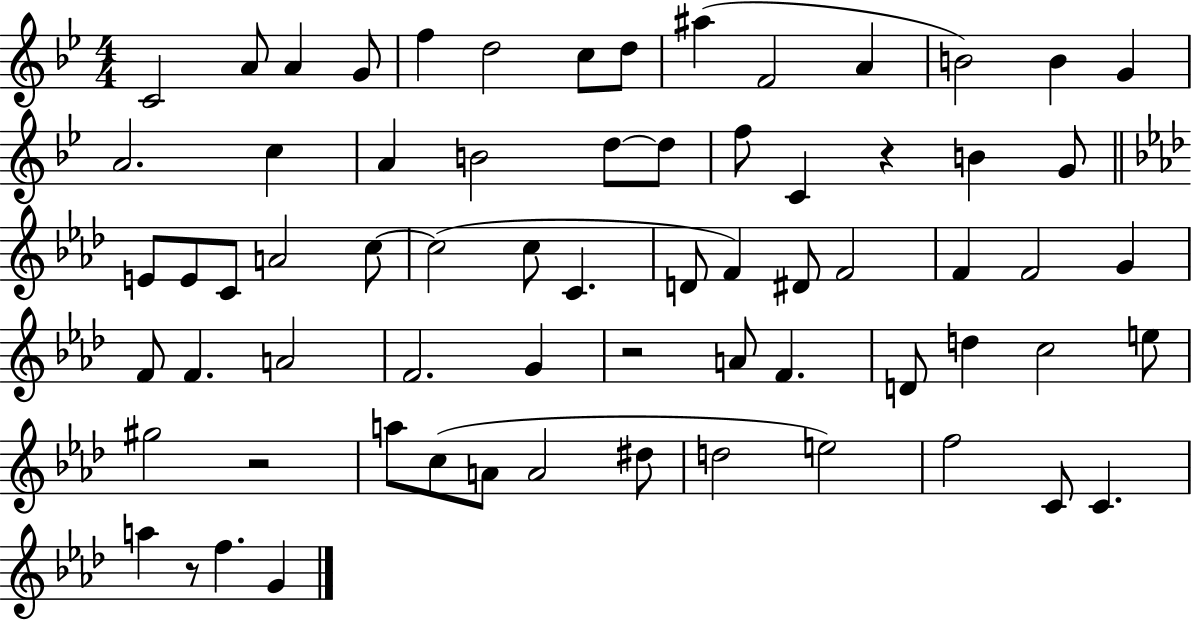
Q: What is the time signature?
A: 4/4